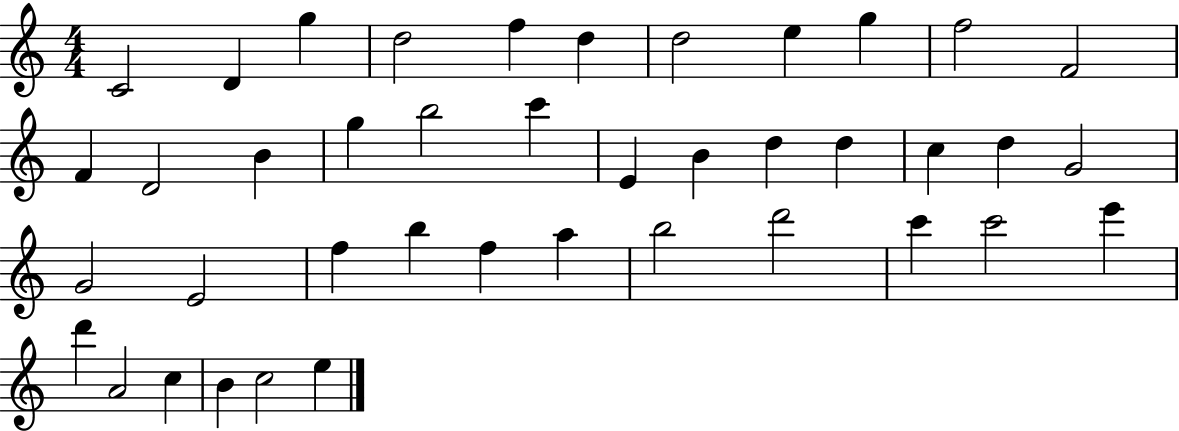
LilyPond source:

{
  \clef treble
  \numericTimeSignature
  \time 4/4
  \key c \major
  c'2 d'4 g''4 | d''2 f''4 d''4 | d''2 e''4 g''4 | f''2 f'2 | \break f'4 d'2 b'4 | g''4 b''2 c'''4 | e'4 b'4 d''4 d''4 | c''4 d''4 g'2 | \break g'2 e'2 | f''4 b''4 f''4 a''4 | b''2 d'''2 | c'''4 c'''2 e'''4 | \break d'''4 a'2 c''4 | b'4 c''2 e''4 | \bar "|."
}